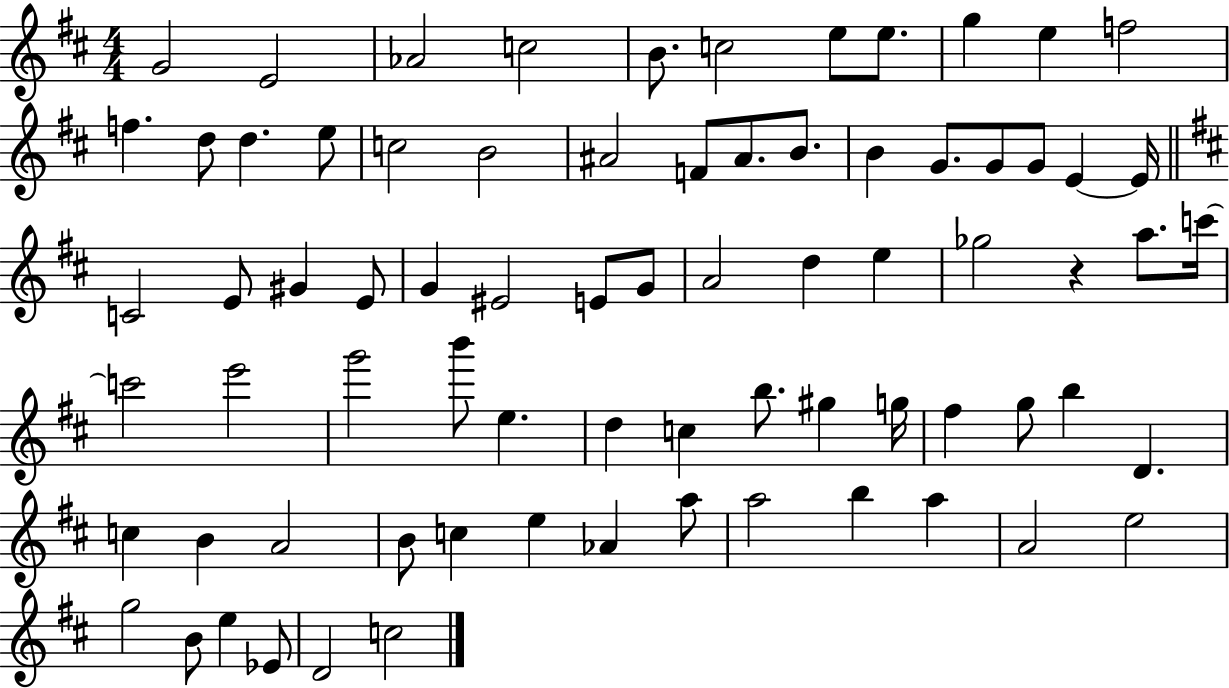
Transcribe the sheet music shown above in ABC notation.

X:1
T:
M:4/4
L:1/8
K:D
G4 E4 | _A4 =c4 | B3/2 =c4 e e3/2 | g2 e2 =f4 |
=f3 d d3 e | =c4 B4 | ^A4 =F ^A3/2 B3/2 | B2 G3/2 G G E2- E/2 ||
K:Bm
=C4 E ^G2 E | G2 ^E4 =E G | A4 d2 e2 | _g4 z2 a3/2 =c'/2- |
=c'4 e'4 | g'4 b' e3 | d2 =c2 b3/2 ^g2 =g/2 | f2 g b2 D3 |
=c2 B2 A4 | B =c2 e2 _A2 =a | a4 b2 a2 | A4 e4 |
g4 B e2 _E | D4 =c4 |]